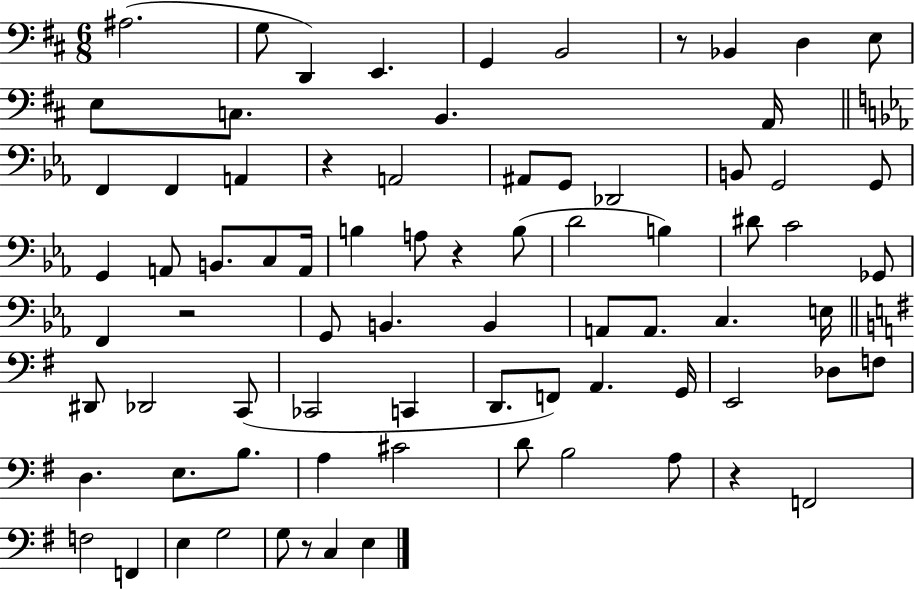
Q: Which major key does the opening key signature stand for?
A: D major